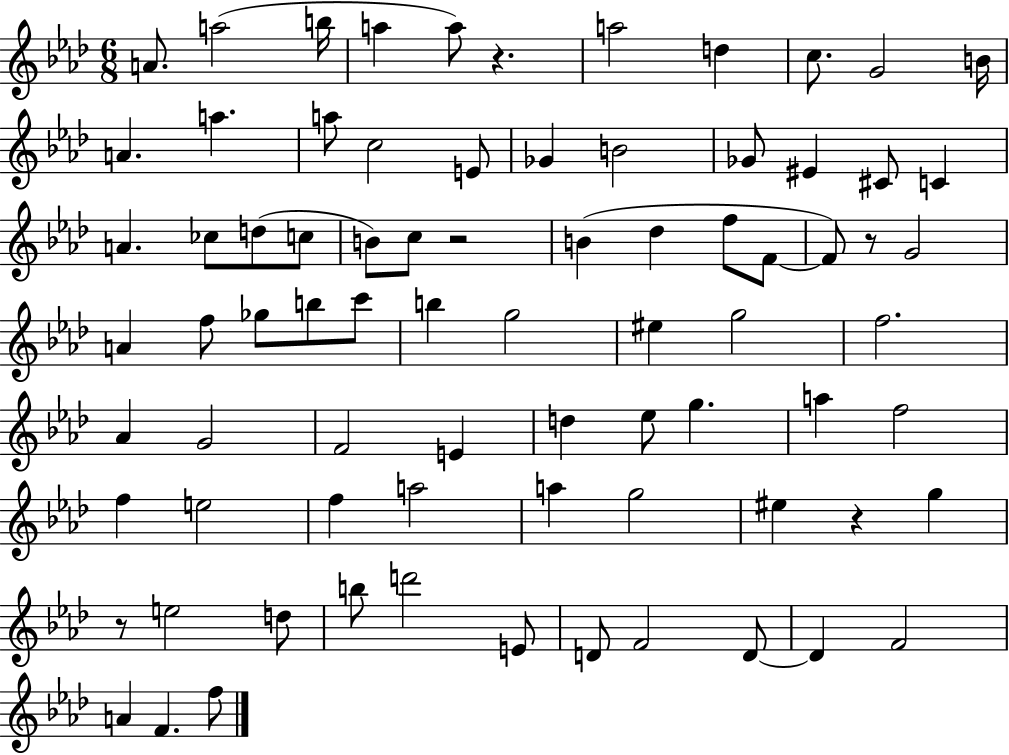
A4/e. A5/h B5/s A5/q A5/e R/q. A5/h D5/q C5/e. G4/h B4/s A4/q. A5/q. A5/e C5/h E4/e Gb4/q B4/h Gb4/e E#4/q C#4/e C4/q A4/q. Cb5/e D5/e C5/e B4/e C5/e R/h B4/q Db5/q F5/e F4/e F4/e R/e G4/h A4/q F5/e Gb5/e B5/e C6/e B5/q G5/h E#5/q G5/h F5/h. Ab4/q G4/h F4/h E4/q D5/q Eb5/e G5/q. A5/q F5/h F5/q E5/h F5/q A5/h A5/q G5/h E#5/q R/q G5/q R/e E5/h D5/e B5/e D6/h E4/e D4/e F4/h D4/e D4/q F4/h A4/q F4/q. F5/e